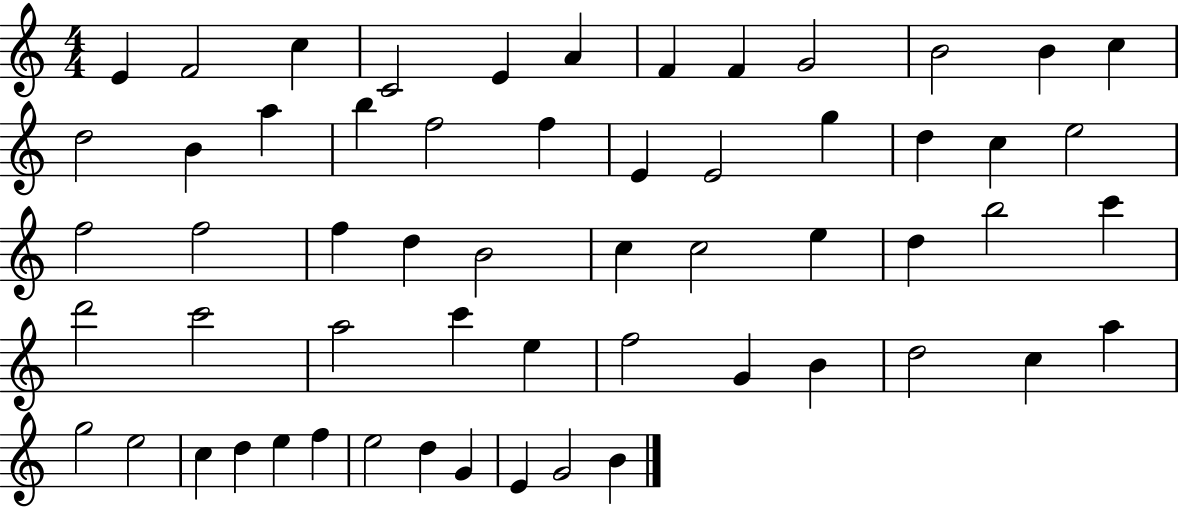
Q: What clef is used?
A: treble